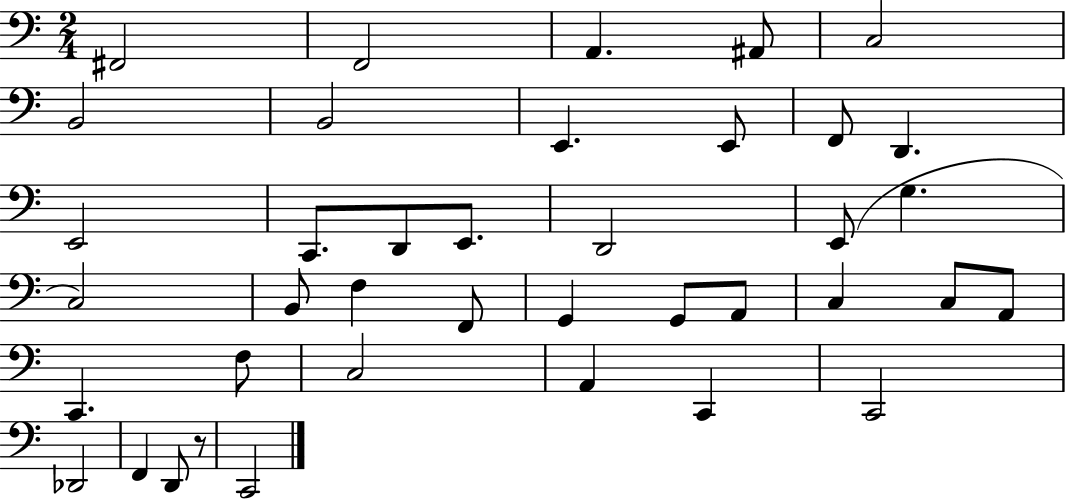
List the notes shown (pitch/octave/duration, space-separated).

F#2/h F2/h A2/q. A#2/e C3/h B2/h B2/h E2/q. E2/e F2/e D2/q. E2/h C2/e. D2/e E2/e. D2/h E2/e G3/q. C3/h B2/e F3/q F2/e G2/q G2/e A2/e C3/q C3/e A2/e C2/q. F3/e C3/h A2/q C2/q C2/h Db2/h F2/q D2/e R/e C2/h